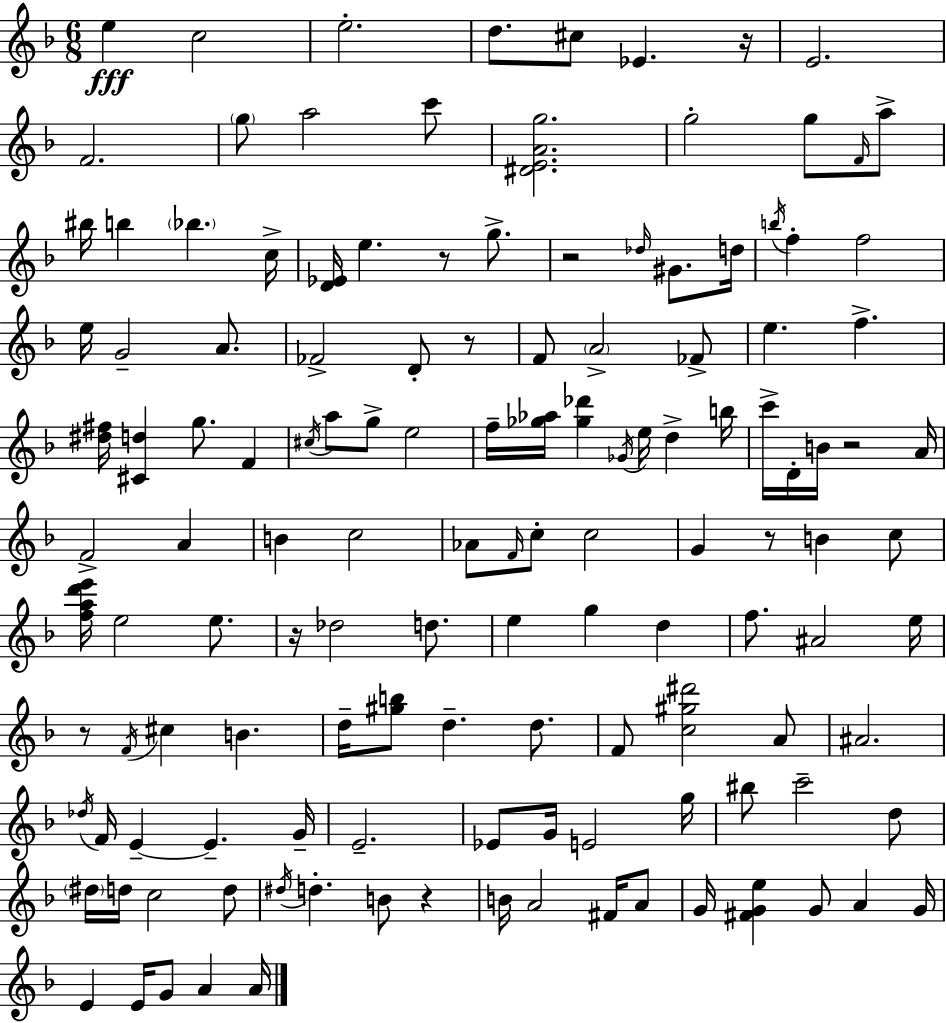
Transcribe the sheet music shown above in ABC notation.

X:1
T:
M:6/8
L:1/8
K:F
!fff!e2 c4 | .e6 | d3/2 ^c _E3 z/2 | E6 |
F6 | g a4 c' | [^DEAg]6 | .g4 g {F/2} !accent!a |
^b/2 =b2 _b3 !accent!c/2 | [D_E]/2 =e3 z !accent!g3/2 | z4 {_d/2} ^G3/2 =d/2 | {/=b/2} .f2 f4 |
e/2 !tenuto!G4 A3/2 | !accent!_F4 .D z | F !accent!A4 !accent!_F | e3 !accent!f3 |
[^d^f]/2 [^C=d]2 g3/2 =F2 | {/^c/2} a !accent!g e4 | !tenuto!f/2 [_g_a]/2 [_g_d']2 {/_G/2} e/2 !accent!=d2 =b/2 | !accent!c'/2 .D/2 =B/2 z4 A/2 |
!accent!F4 A2 | =B2 c4 | _A {F/2} .c c4 | G2 z =B2 c |
[fad'e']/2 e4 e3/2 | z/2 _d4 =d3/2 | e2 g2 d2 | f3/2 ^A4 e/2 |
z {/F/2} ^c2 =B3 | !tenuto!d/2 [^g=b] !tenuto!d3 d3/2 | F [c^g^d']4 A | ^A6 |
{/_d/2} F/2 !tenuto!E2- !tenuto!E3 !tenuto!G/2 | !tenuto!E6 | _E G/2 =E4 g/2 | ^b !tenuto!c'4 d |
^d/2 =d/2 c4 =d | {/^d/2} .=d3 =B z2 | =B/2 A4 ^F/2 A | G/2 [^FGe]2 G A2 G/2 |
E2 E/2 G A2 A/2 |]